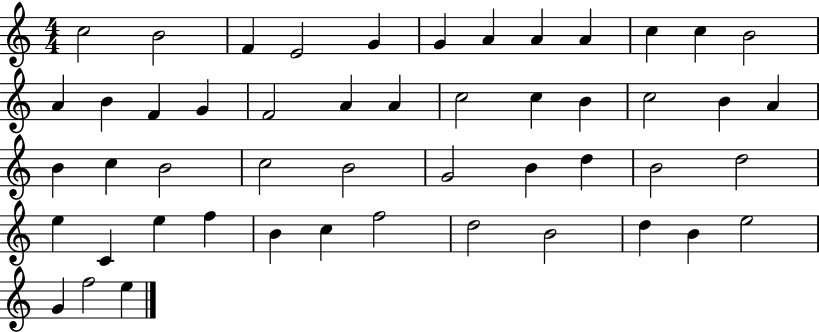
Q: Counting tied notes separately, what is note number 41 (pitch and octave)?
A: C5